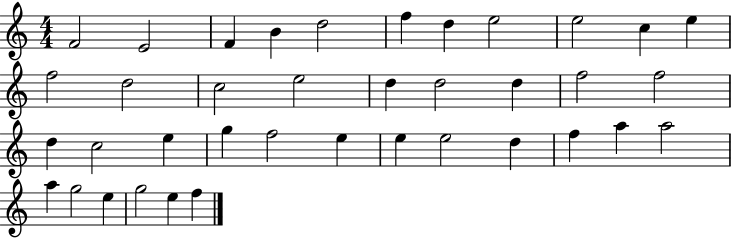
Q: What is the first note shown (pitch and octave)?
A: F4